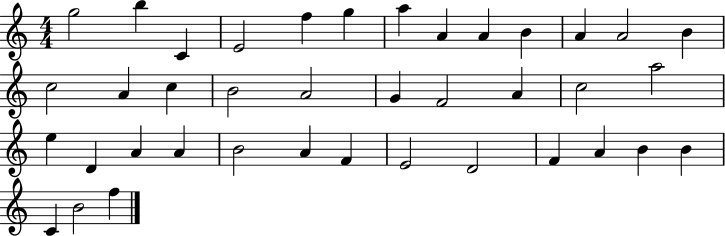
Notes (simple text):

G5/h B5/q C4/q E4/h F5/q G5/q A5/q A4/q A4/q B4/q A4/q A4/h B4/q C5/h A4/q C5/q B4/h A4/h G4/q F4/h A4/q C5/h A5/h E5/q D4/q A4/q A4/q B4/h A4/q F4/q E4/h D4/h F4/q A4/q B4/q B4/q C4/q B4/h F5/q